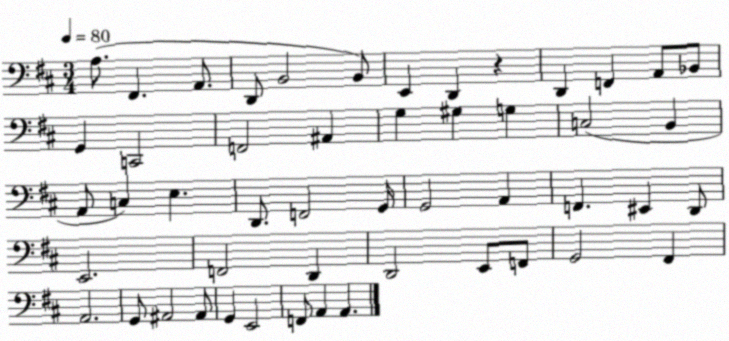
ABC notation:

X:1
T:
M:3/4
L:1/8
Q:1/4=80
K:D clef=bass
(A,3/2 F,,3 A,,3/2 | D,, B,,4 B,,) | E,,2 D,,2 z2 | D,,2 =F,,2 A,, _B,, |
G,,2 =C,,4 | =F,,4 ^A,,2 | G,2 ^G,2 =G,2 | (=C,4 B,,2 |
A,, =C,2) E,3 | D,,3/2 =F,,4 G,,/2 | G,,4 A,,2 | =F,,3 ^E,,2 D,, |
E,,6 | =F,,4 D,,2 | D,,4 E,, =F,, | G,,4 F,,2 |
A,,6 | G,, ^A,,4 ^A,, | G,,2 E,,4 | =F,, A,,2 A,,3 |]